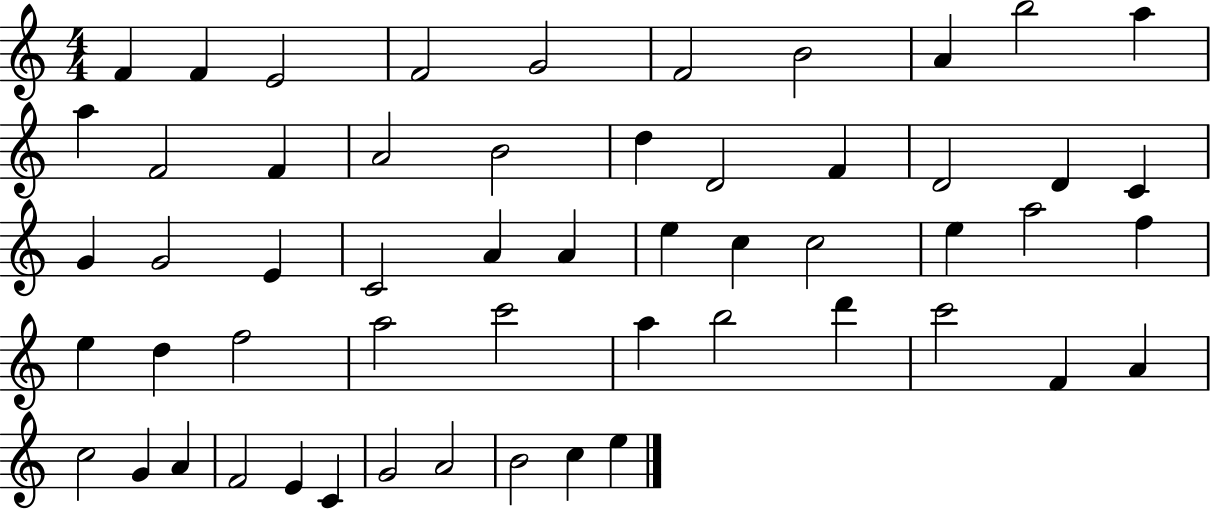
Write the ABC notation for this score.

X:1
T:
M:4/4
L:1/8
K:C
F2 F2 E4 | F4 G4 | F4 B4 | A2 b4 a2 |
a2 F4 F2 | A4 B4 | d2 D4 F2 | D4 D2 C2 |
G2 G4 E2 | C4 A2 A2 | e2 c2 c4 | e2 a4 f2 |
e2 d2 f4 | a4 c'4 | a2 b4 d'2 | c'4 F2 A2 |
c4 G2 A2 | F4 E2 C2 | G4 A4 | B4 c2 e2 |]